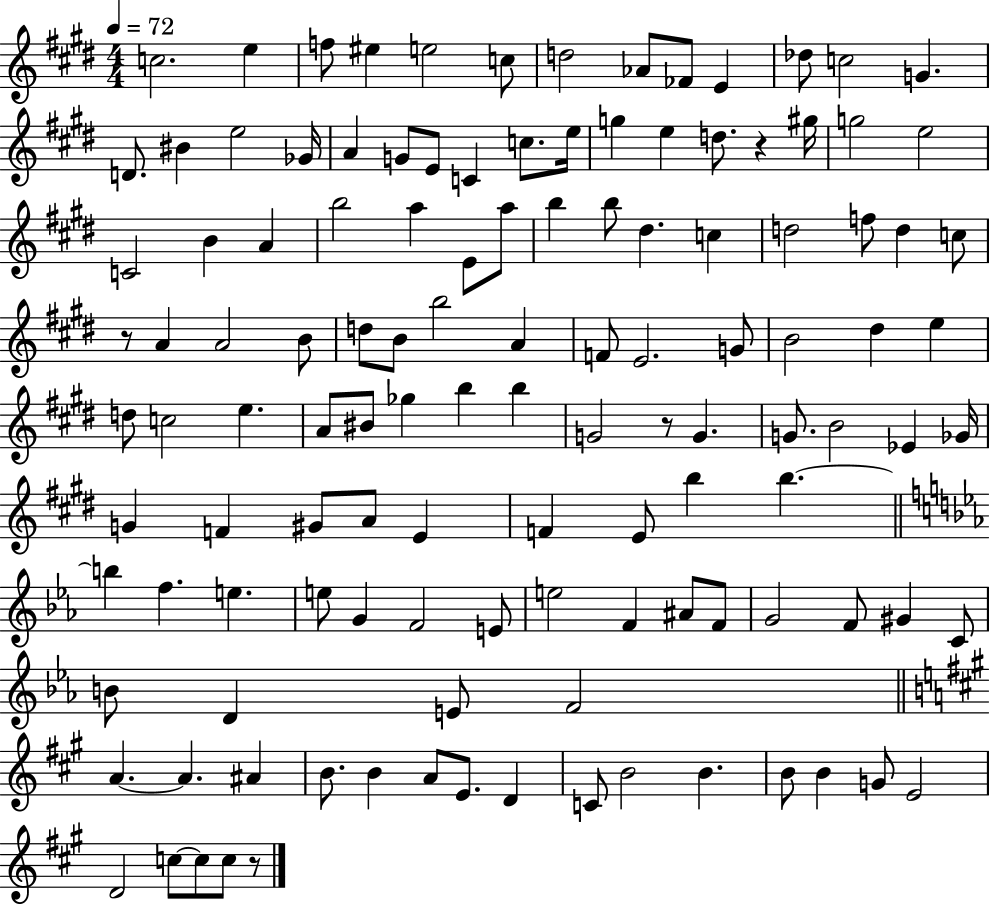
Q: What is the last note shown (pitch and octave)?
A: C5